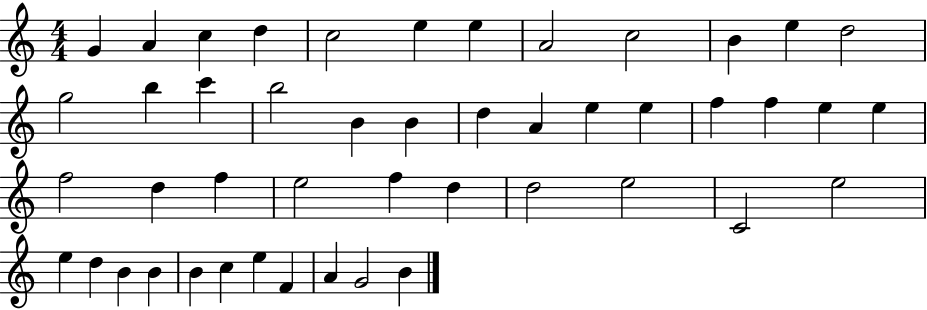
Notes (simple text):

G4/q A4/q C5/q D5/q C5/h E5/q E5/q A4/h C5/h B4/q E5/q D5/h G5/h B5/q C6/q B5/h B4/q B4/q D5/q A4/q E5/q E5/q F5/q F5/q E5/q E5/q F5/h D5/q F5/q E5/h F5/q D5/q D5/h E5/h C4/h E5/h E5/q D5/q B4/q B4/q B4/q C5/q E5/q F4/q A4/q G4/h B4/q